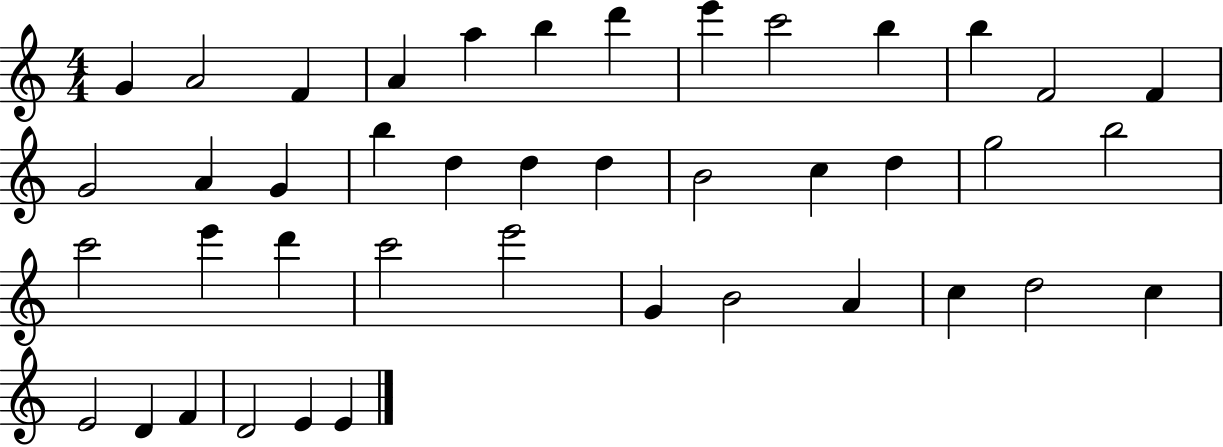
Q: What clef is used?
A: treble